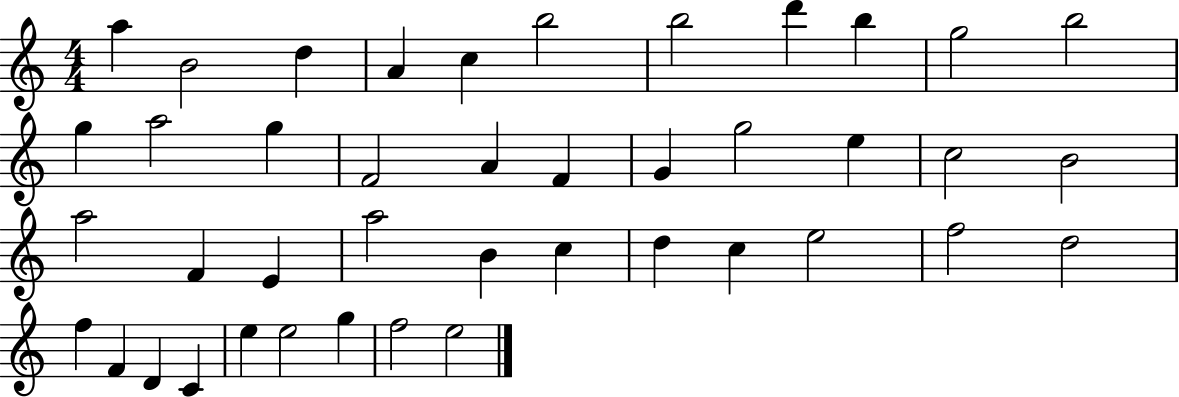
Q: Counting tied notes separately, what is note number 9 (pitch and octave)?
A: B5